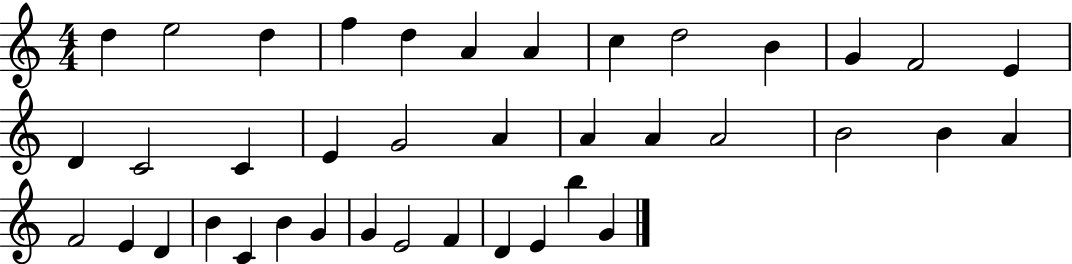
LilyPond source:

{
  \clef treble
  \numericTimeSignature
  \time 4/4
  \key c \major
  d''4 e''2 d''4 | f''4 d''4 a'4 a'4 | c''4 d''2 b'4 | g'4 f'2 e'4 | \break d'4 c'2 c'4 | e'4 g'2 a'4 | a'4 a'4 a'2 | b'2 b'4 a'4 | \break f'2 e'4 d'4 | b'4 c'4 b'4 g'4 | g'4 e'2 f'4 | d'4 e'4 b''4 g'4 | \break \bar "|."
}